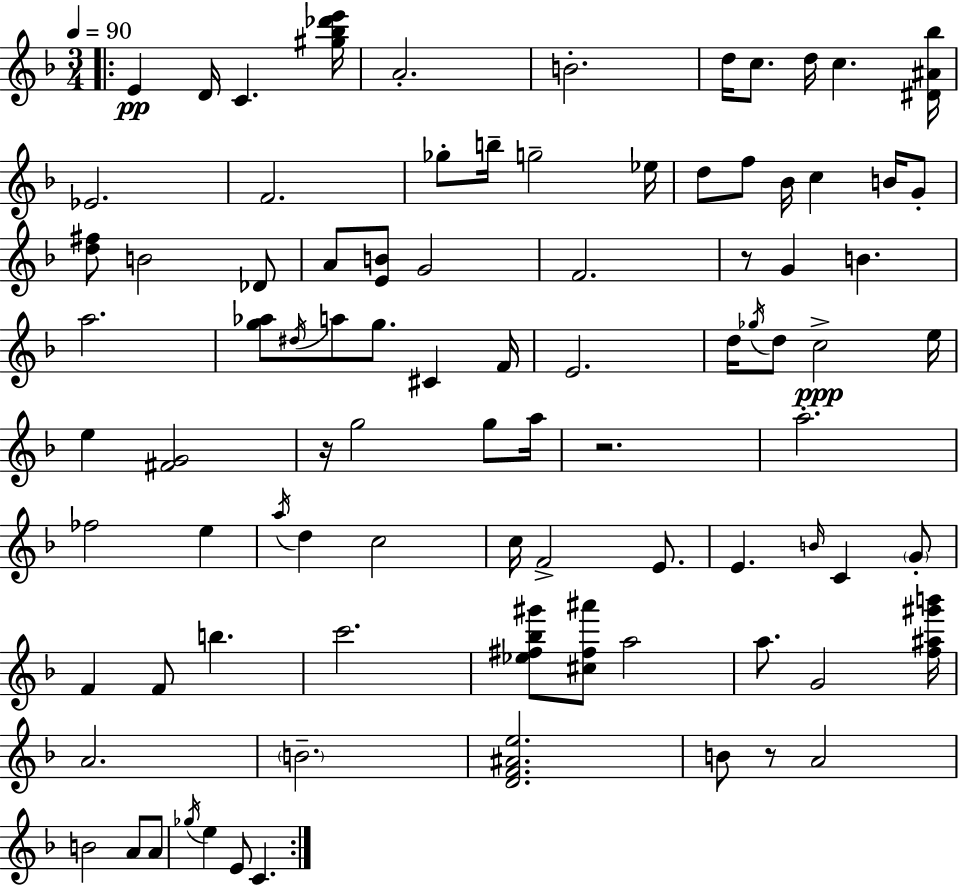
{
  \clef treble
  \numericTimeSignature
  \time 3/4
  \key d \minor
  \tempo 4 = 90
  \repeat volta 2 { \bar ".|:" e'4\pp d'16 c'4. <gis'' bes'' des''' e'''>16 | a'2.-. | b'2.-. | d''16 c''8. d''16 c''4. <dis' ais' bes''>16 | \break ees'2. | f'2. | ges''8-. b''16-- g''2-- ees''16 | d''8 f''8 bes'16 c''4 b'16 g'8-. | \break <d'' fis''>8 b'2 des'8 | a'8 <e' b'>8 g'2 | f'2. | r8 g'4 b'4. | \break a''2. | <g'' aes''>8 \acciaccatura { dis''16 } a''8 g''8. cis'4 f'16 | e'2. | d''16 \acciaccatura { ges''16 } d''8 c''2->\ppp e''16 | \break e''4 <fis' g'>2 | r16 g''2 g''8 a''16 | r2. | a''2.-. | \break fes''2 e''4 | \acciaccatura { a''16 } d''4 c''2 | c''16 f'2-> e'8. | e'4. \grace { b'16 } c'4 \parenthesize g'8-. | \break f'4 f'8 b''4. | c'''2. | <ees'' fis'' bes'' gis'''>8 <cis'' fis'' ais'''>8 a''2 | a''8. g'2 <f'' ais'' gis''' b'''>16 | \break a'2. | \parenthesize b'2.-- | <d' f' ais' e''>2. | b'8 r8 a'2 | \break b'2 a'8 a'8 | \acciaccatura { ges''16 } e''4 e'8 c'4. | }
}